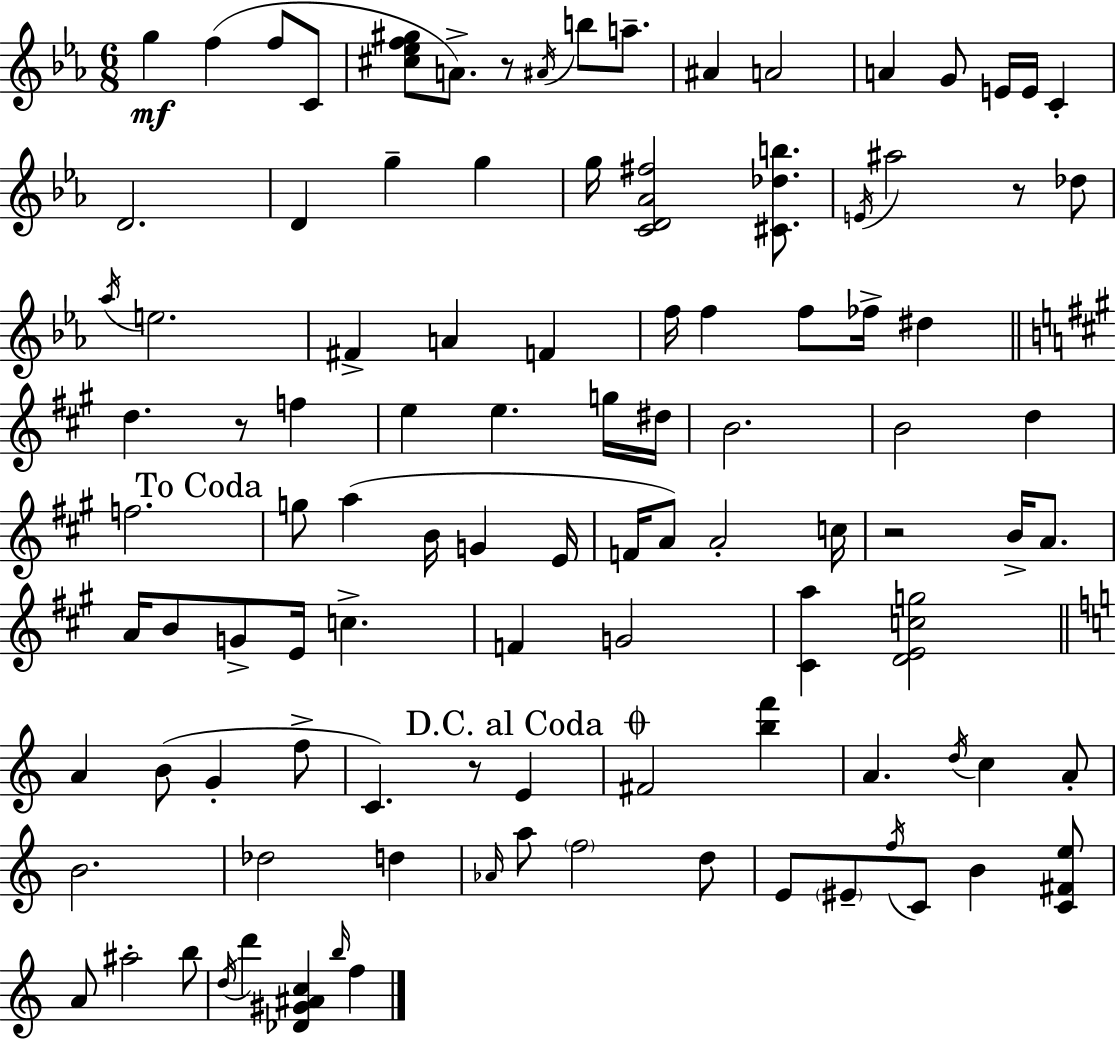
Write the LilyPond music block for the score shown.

{
  \clef treble
  \numericTimeSignature
  \time 6/8
  \key ees \major
  g''4\mf f''4( f''8 c'8 | <cis'' ees'' f'' gis''>8 a'8.->) r8 \acciaccatura { ais'16 } b''8 a''8.-- | ais'4 a'2 | a'4 g'8 e'16 e'16 c'4-. | \break d'2. | d'4 g''4-- g''4 | g''16 <c' d' aes' fis''>2 <cis' des'' b''>8. | \acciaccatura { e'16 } ais''2 r8 des''8 | \break \acciaccatura { aes''16 } e''2. | fis'4-> a'4 f'4 | f''16 f''4 f''8 fes''16-> dis''4 | \bar "||" \break \key a \major d''4. r8 f''4 | e''4 e''4. g''16 dis''16 | b'2. | b'2 d''4 | \break f''2. | \once \override Score.RehearsalMark.break-visibility = #begin-of-line-invisible \once \override Score.RehearsalMark.self-alignment-X = #RIGHT \mark "To Coda" g''8 a''4( b'16 g'4 e'16 | f'16 a'8) a'2-. c''16 | r2 b'16-> a'8. | \break a'16 b'8 g'8-> e'16 c''4.-> | f'4 g'2 | <cis' a''>4 <d' e' c'' g''>2 | \bar "||" \break \key c \major a'4 b'8( g'4-. f''8-> | c'4.) r8 e'4 | \once \override Score.RehearsalMark.break-visibility = #begin-of-line-invisible \once \override Score.RehearsalMark.self-alignment-X = #RIGHT \mark "D.C. al Coda" <>^\markup { \musicglyph "scripts.coda" } fis'2 <b'' f'''>4 | a'4. \acciaccatura { d''16 } c''4 a'8-. | \break b'2. | des''2 d''4 | \grace { aes'16 } a''8 \parenthesize f''2 d''8 | e'8 \parenthesize eis'8-- \acciaccatura { f''16 } c'8 b'4 <c' fis' e''>8 | \break a'8 ais''2-. b''8 | \acciaccatura { d''16 } d'''4 <des' gis' ais' c''>4 \grace { b''16 } f''4 | \bar "|."
}